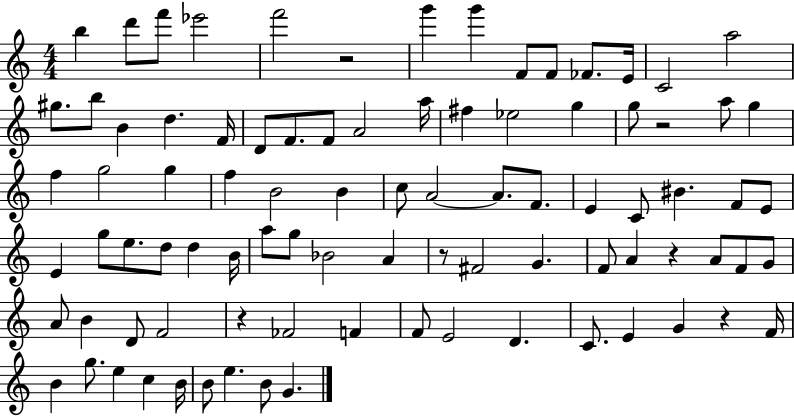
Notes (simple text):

B5/q D6/e F6/e Eb6/h F6/h R/h G6/q G6/q F4/e F4/e Fb4/e. E4/s C4/h A5/h G#5/e. B5/e B4/q D5/q. F4/s D4/e F4/e. F4/e A4/h A5/s F#5/q Eb5/h G5/q G5/e R/h A5/e G5/q F5/q G5/h G5/q F5/q B4/h B4/q C5/e A4/h A4/e. F4/e. E4/q C4/e B#4/q. F4/e E4/e E4/q G5/e E5/e. D5/e D5/q B4/s A5/e G5/e Bb4/h A4/q R/e F#4/h G4/q. F4/e A4/q R/q A4/e F4/e G4/e A4/e B4/q D4/e F4/h R/q Fb4/h F4/q F4/e E4/h D4/q. C4/e. E4/q G4/q R/q F4/s B4/q G5/e. E5/q C5/q B4/s B4/e E5/q. B4/e G4/q.